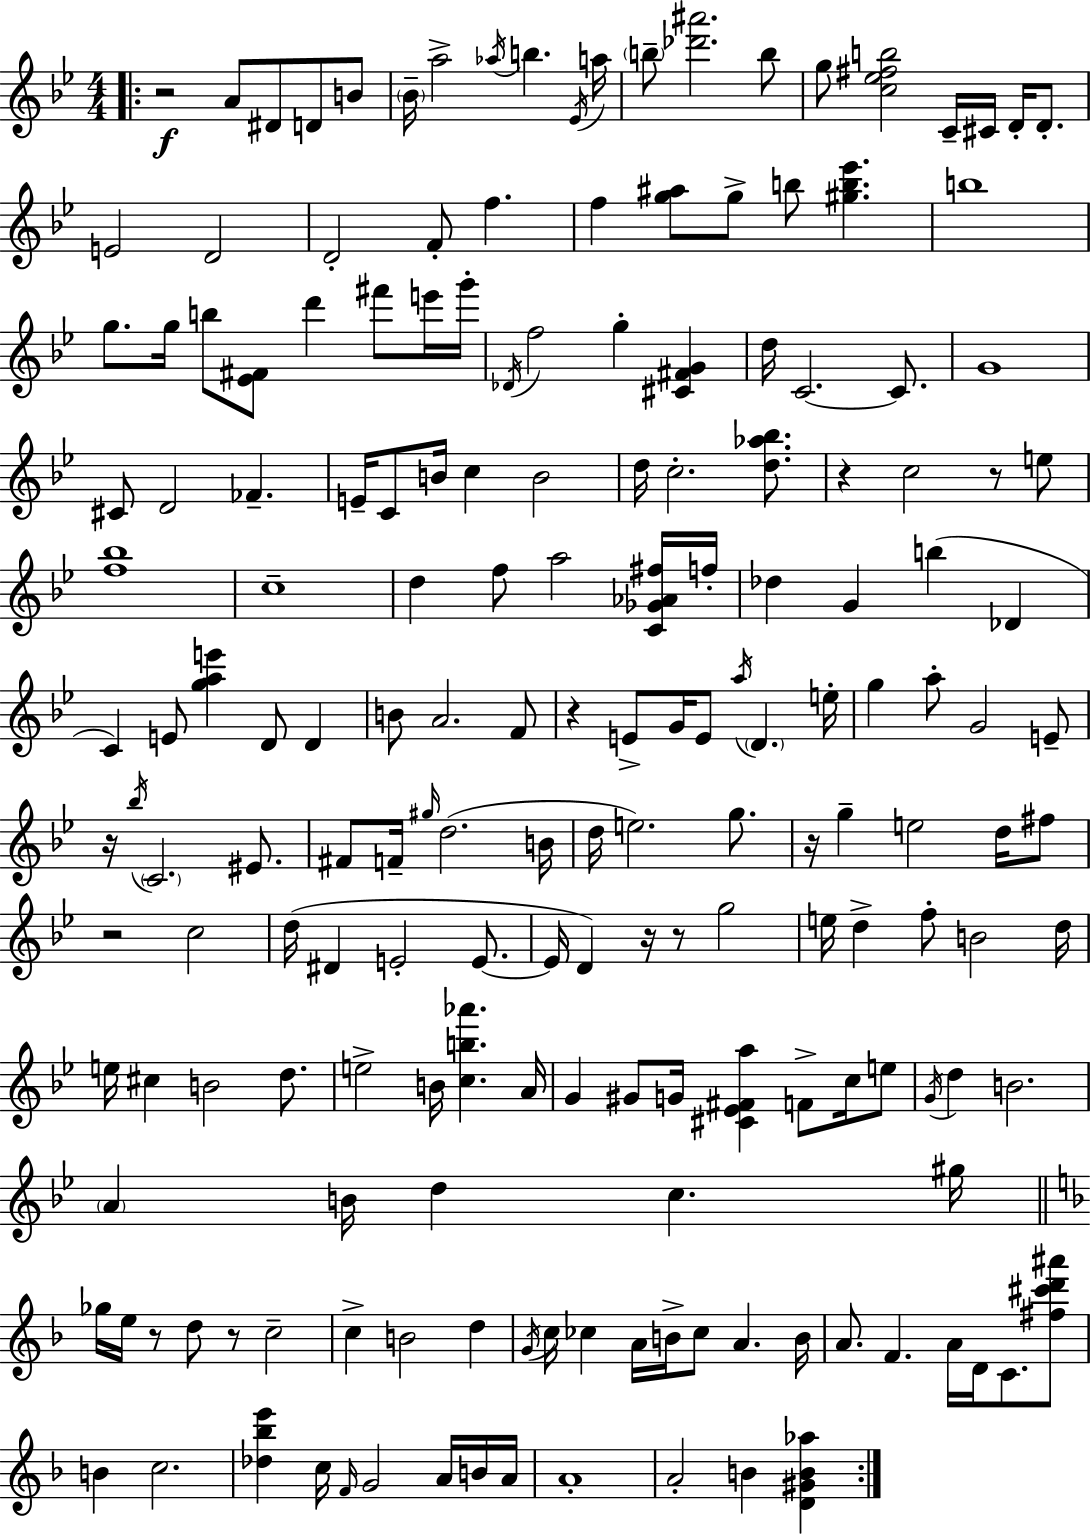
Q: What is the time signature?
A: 4/4